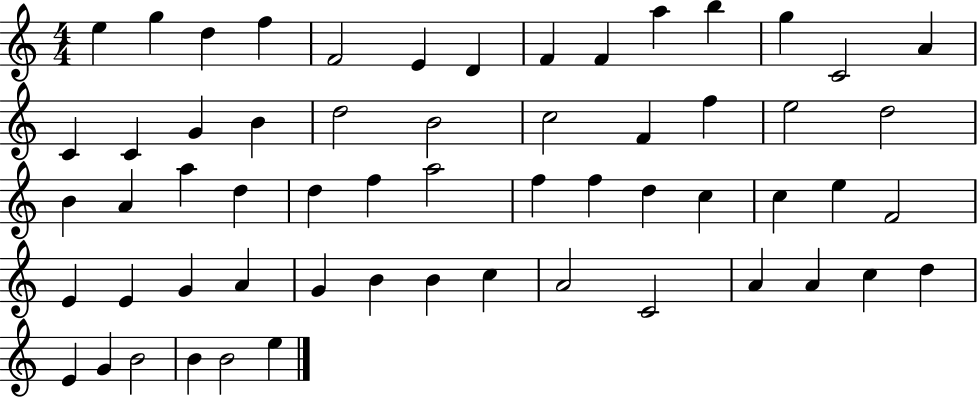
{
  \clef treble
  \numericTimeSignature
  \time 4/4
  \key c \major
  e''4 g''4 d''4 f''4 | f'2 e'4 d'4 | f'4 f'4 a''4 b''4 | g''4 c'2 a'4 | \break c'4 c'4 g'4 b'4 | d''2 b'2 | c''2 f'4 f''4 | e''2 d''2 | \break b'4 a'4 a''4 d''4 | d''4 f''4 a''2 | f''4 f''4 d''4 c''4 | c''4 e''4 f'2 | \break e'4 e'4 g'4 a'4 | g'4 b'4 b'4 c''4 | a'2 c'2 | a'4 a'4 c''4 d''4 | \break e'4 g'4 b'2 | b'4 b'2 e''4 | \bar "|."
}